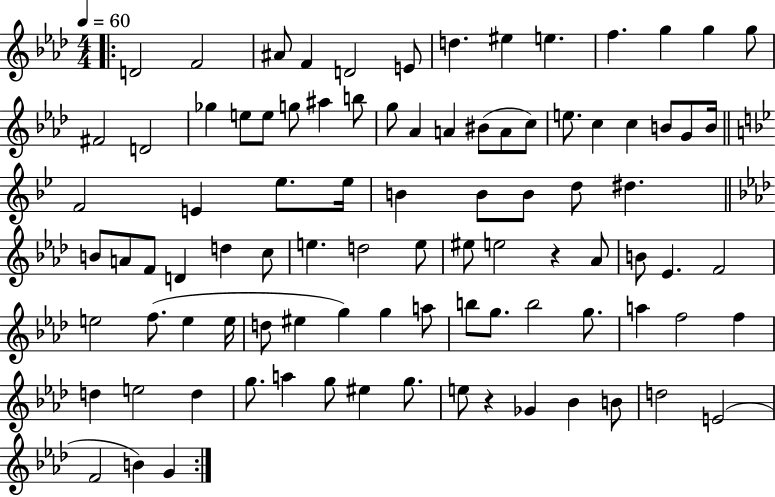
D4/h F4/h A#4/e F4/q D4/h E4/e D5/q. E#5/q E5/q. F5/q. G5/q G5/q G5/e F#4/h D4/h Gb5/q E5/e E5/e G5/e A#5/q B5/e G5/e Ab4/q A4/q B#4/e A4/e C5/e E5/e. C5/q C5/q B4/e G4/e B4/s F4/h E4/q Eb5/e. Eb5/s B4/q B4/e B4/e D5/e D#5/q. B4/e A4/e F4/e D4/q D5/q C5/e E5/q. D5/h E5/e E#5/e E5/h R/q Ab4/e B4/e Eb4/q. F4/h E5/h F5/e. E5/q E5/s D5/e E#5/q G5/q G5/q A5/e B5/e G5/e. B5/h G5/e. A5/q F5/h F5/q D5/q E5/h D5/q G5/e. A5/q G5/e E#5/q G5/e. E5/e R/q Gb4/q Bb4/q B4/e D5/h E4/h F4/h B4/q G4/q